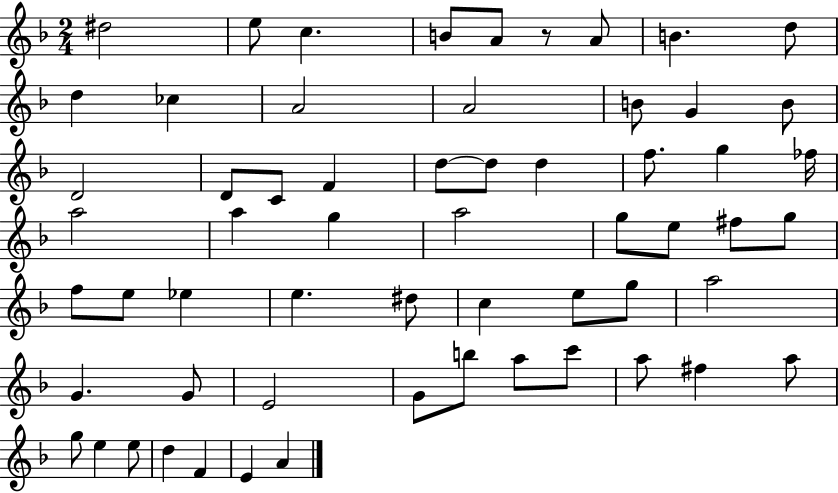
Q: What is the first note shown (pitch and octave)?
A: D#5